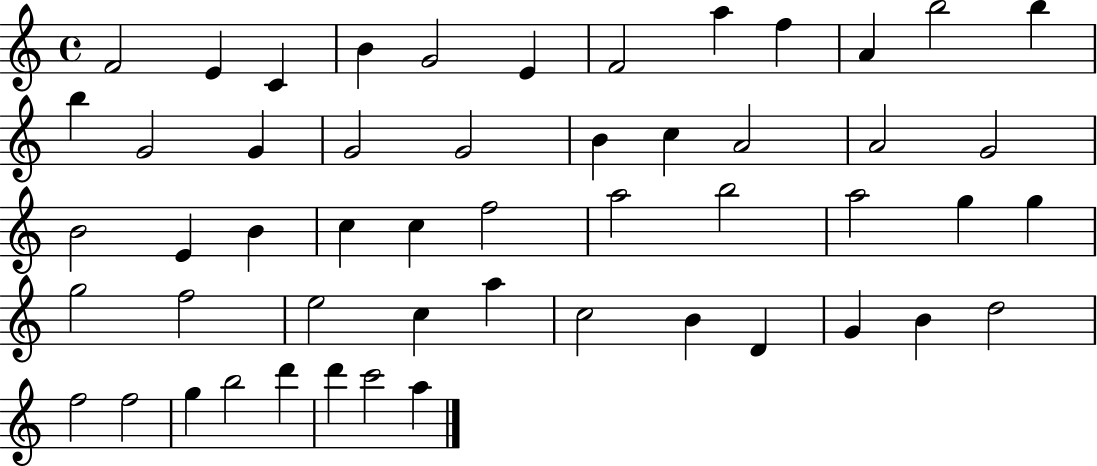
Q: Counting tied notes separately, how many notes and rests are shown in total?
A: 52